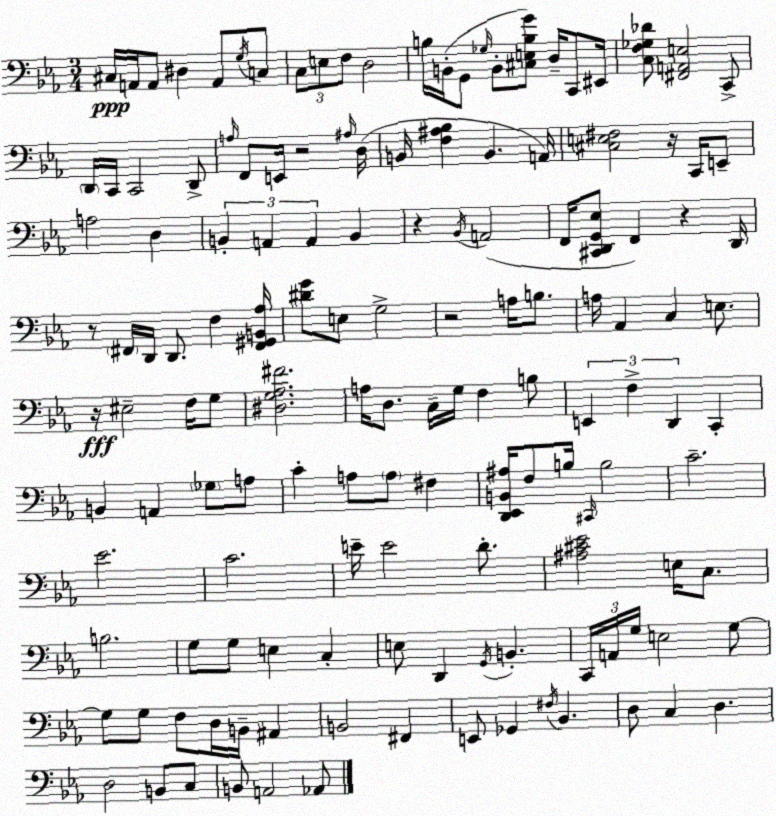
X:1
T:
M:3/4
L:1/8
K:Eb clef=bass
!ppp!^C,/2 =A,,/2 =A,, ^D,2 =A,, {/G,/2} =C, | (3C, =E, F, D,4 | =B,/2 (.=B,,/2 G,, {_G,/2} .=B,, [^C,=E,=B,=G]) !tenuto!D,/2 =C,, ^E,,/2 | [C,F,_G,_D] [^F,,=A,,=E,]4 !accent!C,, |
D,,/2 C,,/2 C,,4 !accent!D,, | {=A,/2} F,, =E,,/2 z4 {^A,/2} (D,/2 | =B,,/2 [F,^A,_B,]2 =B,,3 =A,,/2) | [^C,=E,^F,]4 z/2 =C,,/2 !tenuto!=E,, |
=A,4 D,2 | (3.=B,,2 =A,,2 =A,,2 =B,,2 | z2 {/B,,/2} (=A,,4 | F,,/2 [^C,,D,,G,,E,] F,,2) z2 D,,/2 |
z ^F,,/2 D,,/2 D,,3/2 =F,2 [^F,,^G,,=B,,A,]/2 | [^DG] =E, !accent!G,4 | z4 =A,/2 =B,3/2 | =A,/2 _A,,2 C,2 =E,3/2 |
!fff!z/2 !tenuto!^E,4 F,/2 G, | [^D,G,A,^F]6 | =A,/2 D,3/2 !tenuto!C,/2 G,/2 F,2 =B, | (3=E,,2 !accent!F,2 D,,2 .C,,2 |
=B,,2 =A,,2 _G, =A, | .C2 =A, =A, ^F,2 | [D,,E,,=B,,^A,]/2 F, =B,/2 {^C,,/2} =B,4 | !tenuto!C6 |
E6 | C6 | !tenuto!=E/2 =E4 .D3/2 | [^A,^CE]4 =E,/2 =C,3/2 |
=B,6 | G, G, =E,2 .C,2 | =E, D,,2 {/G,,/2} .=B,,3 | (3C,,/2 =A,,/2 G,/2 =E,4 G,- |
G, G, F, D,/2 !tenuto!=B,,/2 ^A,,2 | =B,,4 ^F,,2 | =E,, _G,,2 {/^F,/2} B,,3 | D, C,2 D,3 |
D,4 =B,, C, | =B,, =A,,4 _A,, |]